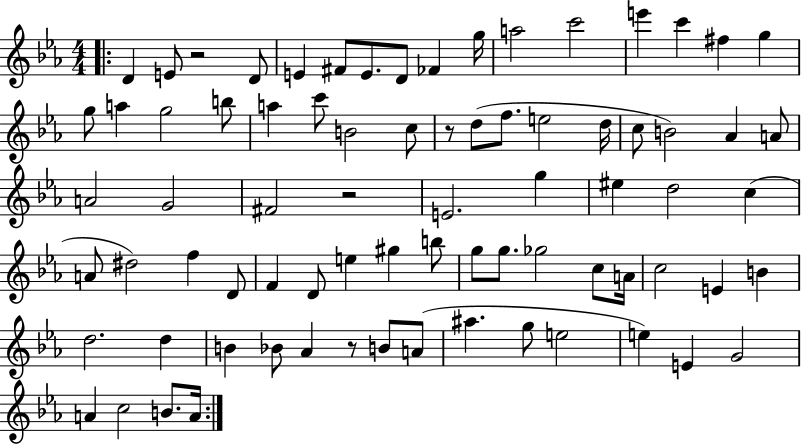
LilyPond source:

{
  \clef treble
  \numericTimeSignature
  \time 4/4
  \key ees \major
  \repeat volta 2 { \bar ".|:" d'4 e'8 r2 d'8 | e'4 fis'8 e'8. d'8 fes'4 g''16 | a''2 c'''2 | e'''4 c'''4 fis''4 g''4 | \break g''8 a''4 g''2 b''8 | a''4 c'''8 b'2 c''8 | r8 d''8( f''8. e''2 d''16 | c''8 b'2) aes'4 a'8 | \break a'2 g'2 | fis'2 r2 | e'2. g''4 | eis''4 d''2 c''4( | \break a'8 dis''2) f''4 d'8 | f'4 d'8 e''4 gis''4 b''8 | g''8 g''8. ges''2 c''8 a'16 | c''2 e'4 b'4 | \break d''2. d''4 | b'4 bes'8 aes'4 r8 b'8 a'8( | ais''4. g''8 e''2 | e''4) e'4 g'2 | \break a'4 c''2 b'8. a'16 | }
}